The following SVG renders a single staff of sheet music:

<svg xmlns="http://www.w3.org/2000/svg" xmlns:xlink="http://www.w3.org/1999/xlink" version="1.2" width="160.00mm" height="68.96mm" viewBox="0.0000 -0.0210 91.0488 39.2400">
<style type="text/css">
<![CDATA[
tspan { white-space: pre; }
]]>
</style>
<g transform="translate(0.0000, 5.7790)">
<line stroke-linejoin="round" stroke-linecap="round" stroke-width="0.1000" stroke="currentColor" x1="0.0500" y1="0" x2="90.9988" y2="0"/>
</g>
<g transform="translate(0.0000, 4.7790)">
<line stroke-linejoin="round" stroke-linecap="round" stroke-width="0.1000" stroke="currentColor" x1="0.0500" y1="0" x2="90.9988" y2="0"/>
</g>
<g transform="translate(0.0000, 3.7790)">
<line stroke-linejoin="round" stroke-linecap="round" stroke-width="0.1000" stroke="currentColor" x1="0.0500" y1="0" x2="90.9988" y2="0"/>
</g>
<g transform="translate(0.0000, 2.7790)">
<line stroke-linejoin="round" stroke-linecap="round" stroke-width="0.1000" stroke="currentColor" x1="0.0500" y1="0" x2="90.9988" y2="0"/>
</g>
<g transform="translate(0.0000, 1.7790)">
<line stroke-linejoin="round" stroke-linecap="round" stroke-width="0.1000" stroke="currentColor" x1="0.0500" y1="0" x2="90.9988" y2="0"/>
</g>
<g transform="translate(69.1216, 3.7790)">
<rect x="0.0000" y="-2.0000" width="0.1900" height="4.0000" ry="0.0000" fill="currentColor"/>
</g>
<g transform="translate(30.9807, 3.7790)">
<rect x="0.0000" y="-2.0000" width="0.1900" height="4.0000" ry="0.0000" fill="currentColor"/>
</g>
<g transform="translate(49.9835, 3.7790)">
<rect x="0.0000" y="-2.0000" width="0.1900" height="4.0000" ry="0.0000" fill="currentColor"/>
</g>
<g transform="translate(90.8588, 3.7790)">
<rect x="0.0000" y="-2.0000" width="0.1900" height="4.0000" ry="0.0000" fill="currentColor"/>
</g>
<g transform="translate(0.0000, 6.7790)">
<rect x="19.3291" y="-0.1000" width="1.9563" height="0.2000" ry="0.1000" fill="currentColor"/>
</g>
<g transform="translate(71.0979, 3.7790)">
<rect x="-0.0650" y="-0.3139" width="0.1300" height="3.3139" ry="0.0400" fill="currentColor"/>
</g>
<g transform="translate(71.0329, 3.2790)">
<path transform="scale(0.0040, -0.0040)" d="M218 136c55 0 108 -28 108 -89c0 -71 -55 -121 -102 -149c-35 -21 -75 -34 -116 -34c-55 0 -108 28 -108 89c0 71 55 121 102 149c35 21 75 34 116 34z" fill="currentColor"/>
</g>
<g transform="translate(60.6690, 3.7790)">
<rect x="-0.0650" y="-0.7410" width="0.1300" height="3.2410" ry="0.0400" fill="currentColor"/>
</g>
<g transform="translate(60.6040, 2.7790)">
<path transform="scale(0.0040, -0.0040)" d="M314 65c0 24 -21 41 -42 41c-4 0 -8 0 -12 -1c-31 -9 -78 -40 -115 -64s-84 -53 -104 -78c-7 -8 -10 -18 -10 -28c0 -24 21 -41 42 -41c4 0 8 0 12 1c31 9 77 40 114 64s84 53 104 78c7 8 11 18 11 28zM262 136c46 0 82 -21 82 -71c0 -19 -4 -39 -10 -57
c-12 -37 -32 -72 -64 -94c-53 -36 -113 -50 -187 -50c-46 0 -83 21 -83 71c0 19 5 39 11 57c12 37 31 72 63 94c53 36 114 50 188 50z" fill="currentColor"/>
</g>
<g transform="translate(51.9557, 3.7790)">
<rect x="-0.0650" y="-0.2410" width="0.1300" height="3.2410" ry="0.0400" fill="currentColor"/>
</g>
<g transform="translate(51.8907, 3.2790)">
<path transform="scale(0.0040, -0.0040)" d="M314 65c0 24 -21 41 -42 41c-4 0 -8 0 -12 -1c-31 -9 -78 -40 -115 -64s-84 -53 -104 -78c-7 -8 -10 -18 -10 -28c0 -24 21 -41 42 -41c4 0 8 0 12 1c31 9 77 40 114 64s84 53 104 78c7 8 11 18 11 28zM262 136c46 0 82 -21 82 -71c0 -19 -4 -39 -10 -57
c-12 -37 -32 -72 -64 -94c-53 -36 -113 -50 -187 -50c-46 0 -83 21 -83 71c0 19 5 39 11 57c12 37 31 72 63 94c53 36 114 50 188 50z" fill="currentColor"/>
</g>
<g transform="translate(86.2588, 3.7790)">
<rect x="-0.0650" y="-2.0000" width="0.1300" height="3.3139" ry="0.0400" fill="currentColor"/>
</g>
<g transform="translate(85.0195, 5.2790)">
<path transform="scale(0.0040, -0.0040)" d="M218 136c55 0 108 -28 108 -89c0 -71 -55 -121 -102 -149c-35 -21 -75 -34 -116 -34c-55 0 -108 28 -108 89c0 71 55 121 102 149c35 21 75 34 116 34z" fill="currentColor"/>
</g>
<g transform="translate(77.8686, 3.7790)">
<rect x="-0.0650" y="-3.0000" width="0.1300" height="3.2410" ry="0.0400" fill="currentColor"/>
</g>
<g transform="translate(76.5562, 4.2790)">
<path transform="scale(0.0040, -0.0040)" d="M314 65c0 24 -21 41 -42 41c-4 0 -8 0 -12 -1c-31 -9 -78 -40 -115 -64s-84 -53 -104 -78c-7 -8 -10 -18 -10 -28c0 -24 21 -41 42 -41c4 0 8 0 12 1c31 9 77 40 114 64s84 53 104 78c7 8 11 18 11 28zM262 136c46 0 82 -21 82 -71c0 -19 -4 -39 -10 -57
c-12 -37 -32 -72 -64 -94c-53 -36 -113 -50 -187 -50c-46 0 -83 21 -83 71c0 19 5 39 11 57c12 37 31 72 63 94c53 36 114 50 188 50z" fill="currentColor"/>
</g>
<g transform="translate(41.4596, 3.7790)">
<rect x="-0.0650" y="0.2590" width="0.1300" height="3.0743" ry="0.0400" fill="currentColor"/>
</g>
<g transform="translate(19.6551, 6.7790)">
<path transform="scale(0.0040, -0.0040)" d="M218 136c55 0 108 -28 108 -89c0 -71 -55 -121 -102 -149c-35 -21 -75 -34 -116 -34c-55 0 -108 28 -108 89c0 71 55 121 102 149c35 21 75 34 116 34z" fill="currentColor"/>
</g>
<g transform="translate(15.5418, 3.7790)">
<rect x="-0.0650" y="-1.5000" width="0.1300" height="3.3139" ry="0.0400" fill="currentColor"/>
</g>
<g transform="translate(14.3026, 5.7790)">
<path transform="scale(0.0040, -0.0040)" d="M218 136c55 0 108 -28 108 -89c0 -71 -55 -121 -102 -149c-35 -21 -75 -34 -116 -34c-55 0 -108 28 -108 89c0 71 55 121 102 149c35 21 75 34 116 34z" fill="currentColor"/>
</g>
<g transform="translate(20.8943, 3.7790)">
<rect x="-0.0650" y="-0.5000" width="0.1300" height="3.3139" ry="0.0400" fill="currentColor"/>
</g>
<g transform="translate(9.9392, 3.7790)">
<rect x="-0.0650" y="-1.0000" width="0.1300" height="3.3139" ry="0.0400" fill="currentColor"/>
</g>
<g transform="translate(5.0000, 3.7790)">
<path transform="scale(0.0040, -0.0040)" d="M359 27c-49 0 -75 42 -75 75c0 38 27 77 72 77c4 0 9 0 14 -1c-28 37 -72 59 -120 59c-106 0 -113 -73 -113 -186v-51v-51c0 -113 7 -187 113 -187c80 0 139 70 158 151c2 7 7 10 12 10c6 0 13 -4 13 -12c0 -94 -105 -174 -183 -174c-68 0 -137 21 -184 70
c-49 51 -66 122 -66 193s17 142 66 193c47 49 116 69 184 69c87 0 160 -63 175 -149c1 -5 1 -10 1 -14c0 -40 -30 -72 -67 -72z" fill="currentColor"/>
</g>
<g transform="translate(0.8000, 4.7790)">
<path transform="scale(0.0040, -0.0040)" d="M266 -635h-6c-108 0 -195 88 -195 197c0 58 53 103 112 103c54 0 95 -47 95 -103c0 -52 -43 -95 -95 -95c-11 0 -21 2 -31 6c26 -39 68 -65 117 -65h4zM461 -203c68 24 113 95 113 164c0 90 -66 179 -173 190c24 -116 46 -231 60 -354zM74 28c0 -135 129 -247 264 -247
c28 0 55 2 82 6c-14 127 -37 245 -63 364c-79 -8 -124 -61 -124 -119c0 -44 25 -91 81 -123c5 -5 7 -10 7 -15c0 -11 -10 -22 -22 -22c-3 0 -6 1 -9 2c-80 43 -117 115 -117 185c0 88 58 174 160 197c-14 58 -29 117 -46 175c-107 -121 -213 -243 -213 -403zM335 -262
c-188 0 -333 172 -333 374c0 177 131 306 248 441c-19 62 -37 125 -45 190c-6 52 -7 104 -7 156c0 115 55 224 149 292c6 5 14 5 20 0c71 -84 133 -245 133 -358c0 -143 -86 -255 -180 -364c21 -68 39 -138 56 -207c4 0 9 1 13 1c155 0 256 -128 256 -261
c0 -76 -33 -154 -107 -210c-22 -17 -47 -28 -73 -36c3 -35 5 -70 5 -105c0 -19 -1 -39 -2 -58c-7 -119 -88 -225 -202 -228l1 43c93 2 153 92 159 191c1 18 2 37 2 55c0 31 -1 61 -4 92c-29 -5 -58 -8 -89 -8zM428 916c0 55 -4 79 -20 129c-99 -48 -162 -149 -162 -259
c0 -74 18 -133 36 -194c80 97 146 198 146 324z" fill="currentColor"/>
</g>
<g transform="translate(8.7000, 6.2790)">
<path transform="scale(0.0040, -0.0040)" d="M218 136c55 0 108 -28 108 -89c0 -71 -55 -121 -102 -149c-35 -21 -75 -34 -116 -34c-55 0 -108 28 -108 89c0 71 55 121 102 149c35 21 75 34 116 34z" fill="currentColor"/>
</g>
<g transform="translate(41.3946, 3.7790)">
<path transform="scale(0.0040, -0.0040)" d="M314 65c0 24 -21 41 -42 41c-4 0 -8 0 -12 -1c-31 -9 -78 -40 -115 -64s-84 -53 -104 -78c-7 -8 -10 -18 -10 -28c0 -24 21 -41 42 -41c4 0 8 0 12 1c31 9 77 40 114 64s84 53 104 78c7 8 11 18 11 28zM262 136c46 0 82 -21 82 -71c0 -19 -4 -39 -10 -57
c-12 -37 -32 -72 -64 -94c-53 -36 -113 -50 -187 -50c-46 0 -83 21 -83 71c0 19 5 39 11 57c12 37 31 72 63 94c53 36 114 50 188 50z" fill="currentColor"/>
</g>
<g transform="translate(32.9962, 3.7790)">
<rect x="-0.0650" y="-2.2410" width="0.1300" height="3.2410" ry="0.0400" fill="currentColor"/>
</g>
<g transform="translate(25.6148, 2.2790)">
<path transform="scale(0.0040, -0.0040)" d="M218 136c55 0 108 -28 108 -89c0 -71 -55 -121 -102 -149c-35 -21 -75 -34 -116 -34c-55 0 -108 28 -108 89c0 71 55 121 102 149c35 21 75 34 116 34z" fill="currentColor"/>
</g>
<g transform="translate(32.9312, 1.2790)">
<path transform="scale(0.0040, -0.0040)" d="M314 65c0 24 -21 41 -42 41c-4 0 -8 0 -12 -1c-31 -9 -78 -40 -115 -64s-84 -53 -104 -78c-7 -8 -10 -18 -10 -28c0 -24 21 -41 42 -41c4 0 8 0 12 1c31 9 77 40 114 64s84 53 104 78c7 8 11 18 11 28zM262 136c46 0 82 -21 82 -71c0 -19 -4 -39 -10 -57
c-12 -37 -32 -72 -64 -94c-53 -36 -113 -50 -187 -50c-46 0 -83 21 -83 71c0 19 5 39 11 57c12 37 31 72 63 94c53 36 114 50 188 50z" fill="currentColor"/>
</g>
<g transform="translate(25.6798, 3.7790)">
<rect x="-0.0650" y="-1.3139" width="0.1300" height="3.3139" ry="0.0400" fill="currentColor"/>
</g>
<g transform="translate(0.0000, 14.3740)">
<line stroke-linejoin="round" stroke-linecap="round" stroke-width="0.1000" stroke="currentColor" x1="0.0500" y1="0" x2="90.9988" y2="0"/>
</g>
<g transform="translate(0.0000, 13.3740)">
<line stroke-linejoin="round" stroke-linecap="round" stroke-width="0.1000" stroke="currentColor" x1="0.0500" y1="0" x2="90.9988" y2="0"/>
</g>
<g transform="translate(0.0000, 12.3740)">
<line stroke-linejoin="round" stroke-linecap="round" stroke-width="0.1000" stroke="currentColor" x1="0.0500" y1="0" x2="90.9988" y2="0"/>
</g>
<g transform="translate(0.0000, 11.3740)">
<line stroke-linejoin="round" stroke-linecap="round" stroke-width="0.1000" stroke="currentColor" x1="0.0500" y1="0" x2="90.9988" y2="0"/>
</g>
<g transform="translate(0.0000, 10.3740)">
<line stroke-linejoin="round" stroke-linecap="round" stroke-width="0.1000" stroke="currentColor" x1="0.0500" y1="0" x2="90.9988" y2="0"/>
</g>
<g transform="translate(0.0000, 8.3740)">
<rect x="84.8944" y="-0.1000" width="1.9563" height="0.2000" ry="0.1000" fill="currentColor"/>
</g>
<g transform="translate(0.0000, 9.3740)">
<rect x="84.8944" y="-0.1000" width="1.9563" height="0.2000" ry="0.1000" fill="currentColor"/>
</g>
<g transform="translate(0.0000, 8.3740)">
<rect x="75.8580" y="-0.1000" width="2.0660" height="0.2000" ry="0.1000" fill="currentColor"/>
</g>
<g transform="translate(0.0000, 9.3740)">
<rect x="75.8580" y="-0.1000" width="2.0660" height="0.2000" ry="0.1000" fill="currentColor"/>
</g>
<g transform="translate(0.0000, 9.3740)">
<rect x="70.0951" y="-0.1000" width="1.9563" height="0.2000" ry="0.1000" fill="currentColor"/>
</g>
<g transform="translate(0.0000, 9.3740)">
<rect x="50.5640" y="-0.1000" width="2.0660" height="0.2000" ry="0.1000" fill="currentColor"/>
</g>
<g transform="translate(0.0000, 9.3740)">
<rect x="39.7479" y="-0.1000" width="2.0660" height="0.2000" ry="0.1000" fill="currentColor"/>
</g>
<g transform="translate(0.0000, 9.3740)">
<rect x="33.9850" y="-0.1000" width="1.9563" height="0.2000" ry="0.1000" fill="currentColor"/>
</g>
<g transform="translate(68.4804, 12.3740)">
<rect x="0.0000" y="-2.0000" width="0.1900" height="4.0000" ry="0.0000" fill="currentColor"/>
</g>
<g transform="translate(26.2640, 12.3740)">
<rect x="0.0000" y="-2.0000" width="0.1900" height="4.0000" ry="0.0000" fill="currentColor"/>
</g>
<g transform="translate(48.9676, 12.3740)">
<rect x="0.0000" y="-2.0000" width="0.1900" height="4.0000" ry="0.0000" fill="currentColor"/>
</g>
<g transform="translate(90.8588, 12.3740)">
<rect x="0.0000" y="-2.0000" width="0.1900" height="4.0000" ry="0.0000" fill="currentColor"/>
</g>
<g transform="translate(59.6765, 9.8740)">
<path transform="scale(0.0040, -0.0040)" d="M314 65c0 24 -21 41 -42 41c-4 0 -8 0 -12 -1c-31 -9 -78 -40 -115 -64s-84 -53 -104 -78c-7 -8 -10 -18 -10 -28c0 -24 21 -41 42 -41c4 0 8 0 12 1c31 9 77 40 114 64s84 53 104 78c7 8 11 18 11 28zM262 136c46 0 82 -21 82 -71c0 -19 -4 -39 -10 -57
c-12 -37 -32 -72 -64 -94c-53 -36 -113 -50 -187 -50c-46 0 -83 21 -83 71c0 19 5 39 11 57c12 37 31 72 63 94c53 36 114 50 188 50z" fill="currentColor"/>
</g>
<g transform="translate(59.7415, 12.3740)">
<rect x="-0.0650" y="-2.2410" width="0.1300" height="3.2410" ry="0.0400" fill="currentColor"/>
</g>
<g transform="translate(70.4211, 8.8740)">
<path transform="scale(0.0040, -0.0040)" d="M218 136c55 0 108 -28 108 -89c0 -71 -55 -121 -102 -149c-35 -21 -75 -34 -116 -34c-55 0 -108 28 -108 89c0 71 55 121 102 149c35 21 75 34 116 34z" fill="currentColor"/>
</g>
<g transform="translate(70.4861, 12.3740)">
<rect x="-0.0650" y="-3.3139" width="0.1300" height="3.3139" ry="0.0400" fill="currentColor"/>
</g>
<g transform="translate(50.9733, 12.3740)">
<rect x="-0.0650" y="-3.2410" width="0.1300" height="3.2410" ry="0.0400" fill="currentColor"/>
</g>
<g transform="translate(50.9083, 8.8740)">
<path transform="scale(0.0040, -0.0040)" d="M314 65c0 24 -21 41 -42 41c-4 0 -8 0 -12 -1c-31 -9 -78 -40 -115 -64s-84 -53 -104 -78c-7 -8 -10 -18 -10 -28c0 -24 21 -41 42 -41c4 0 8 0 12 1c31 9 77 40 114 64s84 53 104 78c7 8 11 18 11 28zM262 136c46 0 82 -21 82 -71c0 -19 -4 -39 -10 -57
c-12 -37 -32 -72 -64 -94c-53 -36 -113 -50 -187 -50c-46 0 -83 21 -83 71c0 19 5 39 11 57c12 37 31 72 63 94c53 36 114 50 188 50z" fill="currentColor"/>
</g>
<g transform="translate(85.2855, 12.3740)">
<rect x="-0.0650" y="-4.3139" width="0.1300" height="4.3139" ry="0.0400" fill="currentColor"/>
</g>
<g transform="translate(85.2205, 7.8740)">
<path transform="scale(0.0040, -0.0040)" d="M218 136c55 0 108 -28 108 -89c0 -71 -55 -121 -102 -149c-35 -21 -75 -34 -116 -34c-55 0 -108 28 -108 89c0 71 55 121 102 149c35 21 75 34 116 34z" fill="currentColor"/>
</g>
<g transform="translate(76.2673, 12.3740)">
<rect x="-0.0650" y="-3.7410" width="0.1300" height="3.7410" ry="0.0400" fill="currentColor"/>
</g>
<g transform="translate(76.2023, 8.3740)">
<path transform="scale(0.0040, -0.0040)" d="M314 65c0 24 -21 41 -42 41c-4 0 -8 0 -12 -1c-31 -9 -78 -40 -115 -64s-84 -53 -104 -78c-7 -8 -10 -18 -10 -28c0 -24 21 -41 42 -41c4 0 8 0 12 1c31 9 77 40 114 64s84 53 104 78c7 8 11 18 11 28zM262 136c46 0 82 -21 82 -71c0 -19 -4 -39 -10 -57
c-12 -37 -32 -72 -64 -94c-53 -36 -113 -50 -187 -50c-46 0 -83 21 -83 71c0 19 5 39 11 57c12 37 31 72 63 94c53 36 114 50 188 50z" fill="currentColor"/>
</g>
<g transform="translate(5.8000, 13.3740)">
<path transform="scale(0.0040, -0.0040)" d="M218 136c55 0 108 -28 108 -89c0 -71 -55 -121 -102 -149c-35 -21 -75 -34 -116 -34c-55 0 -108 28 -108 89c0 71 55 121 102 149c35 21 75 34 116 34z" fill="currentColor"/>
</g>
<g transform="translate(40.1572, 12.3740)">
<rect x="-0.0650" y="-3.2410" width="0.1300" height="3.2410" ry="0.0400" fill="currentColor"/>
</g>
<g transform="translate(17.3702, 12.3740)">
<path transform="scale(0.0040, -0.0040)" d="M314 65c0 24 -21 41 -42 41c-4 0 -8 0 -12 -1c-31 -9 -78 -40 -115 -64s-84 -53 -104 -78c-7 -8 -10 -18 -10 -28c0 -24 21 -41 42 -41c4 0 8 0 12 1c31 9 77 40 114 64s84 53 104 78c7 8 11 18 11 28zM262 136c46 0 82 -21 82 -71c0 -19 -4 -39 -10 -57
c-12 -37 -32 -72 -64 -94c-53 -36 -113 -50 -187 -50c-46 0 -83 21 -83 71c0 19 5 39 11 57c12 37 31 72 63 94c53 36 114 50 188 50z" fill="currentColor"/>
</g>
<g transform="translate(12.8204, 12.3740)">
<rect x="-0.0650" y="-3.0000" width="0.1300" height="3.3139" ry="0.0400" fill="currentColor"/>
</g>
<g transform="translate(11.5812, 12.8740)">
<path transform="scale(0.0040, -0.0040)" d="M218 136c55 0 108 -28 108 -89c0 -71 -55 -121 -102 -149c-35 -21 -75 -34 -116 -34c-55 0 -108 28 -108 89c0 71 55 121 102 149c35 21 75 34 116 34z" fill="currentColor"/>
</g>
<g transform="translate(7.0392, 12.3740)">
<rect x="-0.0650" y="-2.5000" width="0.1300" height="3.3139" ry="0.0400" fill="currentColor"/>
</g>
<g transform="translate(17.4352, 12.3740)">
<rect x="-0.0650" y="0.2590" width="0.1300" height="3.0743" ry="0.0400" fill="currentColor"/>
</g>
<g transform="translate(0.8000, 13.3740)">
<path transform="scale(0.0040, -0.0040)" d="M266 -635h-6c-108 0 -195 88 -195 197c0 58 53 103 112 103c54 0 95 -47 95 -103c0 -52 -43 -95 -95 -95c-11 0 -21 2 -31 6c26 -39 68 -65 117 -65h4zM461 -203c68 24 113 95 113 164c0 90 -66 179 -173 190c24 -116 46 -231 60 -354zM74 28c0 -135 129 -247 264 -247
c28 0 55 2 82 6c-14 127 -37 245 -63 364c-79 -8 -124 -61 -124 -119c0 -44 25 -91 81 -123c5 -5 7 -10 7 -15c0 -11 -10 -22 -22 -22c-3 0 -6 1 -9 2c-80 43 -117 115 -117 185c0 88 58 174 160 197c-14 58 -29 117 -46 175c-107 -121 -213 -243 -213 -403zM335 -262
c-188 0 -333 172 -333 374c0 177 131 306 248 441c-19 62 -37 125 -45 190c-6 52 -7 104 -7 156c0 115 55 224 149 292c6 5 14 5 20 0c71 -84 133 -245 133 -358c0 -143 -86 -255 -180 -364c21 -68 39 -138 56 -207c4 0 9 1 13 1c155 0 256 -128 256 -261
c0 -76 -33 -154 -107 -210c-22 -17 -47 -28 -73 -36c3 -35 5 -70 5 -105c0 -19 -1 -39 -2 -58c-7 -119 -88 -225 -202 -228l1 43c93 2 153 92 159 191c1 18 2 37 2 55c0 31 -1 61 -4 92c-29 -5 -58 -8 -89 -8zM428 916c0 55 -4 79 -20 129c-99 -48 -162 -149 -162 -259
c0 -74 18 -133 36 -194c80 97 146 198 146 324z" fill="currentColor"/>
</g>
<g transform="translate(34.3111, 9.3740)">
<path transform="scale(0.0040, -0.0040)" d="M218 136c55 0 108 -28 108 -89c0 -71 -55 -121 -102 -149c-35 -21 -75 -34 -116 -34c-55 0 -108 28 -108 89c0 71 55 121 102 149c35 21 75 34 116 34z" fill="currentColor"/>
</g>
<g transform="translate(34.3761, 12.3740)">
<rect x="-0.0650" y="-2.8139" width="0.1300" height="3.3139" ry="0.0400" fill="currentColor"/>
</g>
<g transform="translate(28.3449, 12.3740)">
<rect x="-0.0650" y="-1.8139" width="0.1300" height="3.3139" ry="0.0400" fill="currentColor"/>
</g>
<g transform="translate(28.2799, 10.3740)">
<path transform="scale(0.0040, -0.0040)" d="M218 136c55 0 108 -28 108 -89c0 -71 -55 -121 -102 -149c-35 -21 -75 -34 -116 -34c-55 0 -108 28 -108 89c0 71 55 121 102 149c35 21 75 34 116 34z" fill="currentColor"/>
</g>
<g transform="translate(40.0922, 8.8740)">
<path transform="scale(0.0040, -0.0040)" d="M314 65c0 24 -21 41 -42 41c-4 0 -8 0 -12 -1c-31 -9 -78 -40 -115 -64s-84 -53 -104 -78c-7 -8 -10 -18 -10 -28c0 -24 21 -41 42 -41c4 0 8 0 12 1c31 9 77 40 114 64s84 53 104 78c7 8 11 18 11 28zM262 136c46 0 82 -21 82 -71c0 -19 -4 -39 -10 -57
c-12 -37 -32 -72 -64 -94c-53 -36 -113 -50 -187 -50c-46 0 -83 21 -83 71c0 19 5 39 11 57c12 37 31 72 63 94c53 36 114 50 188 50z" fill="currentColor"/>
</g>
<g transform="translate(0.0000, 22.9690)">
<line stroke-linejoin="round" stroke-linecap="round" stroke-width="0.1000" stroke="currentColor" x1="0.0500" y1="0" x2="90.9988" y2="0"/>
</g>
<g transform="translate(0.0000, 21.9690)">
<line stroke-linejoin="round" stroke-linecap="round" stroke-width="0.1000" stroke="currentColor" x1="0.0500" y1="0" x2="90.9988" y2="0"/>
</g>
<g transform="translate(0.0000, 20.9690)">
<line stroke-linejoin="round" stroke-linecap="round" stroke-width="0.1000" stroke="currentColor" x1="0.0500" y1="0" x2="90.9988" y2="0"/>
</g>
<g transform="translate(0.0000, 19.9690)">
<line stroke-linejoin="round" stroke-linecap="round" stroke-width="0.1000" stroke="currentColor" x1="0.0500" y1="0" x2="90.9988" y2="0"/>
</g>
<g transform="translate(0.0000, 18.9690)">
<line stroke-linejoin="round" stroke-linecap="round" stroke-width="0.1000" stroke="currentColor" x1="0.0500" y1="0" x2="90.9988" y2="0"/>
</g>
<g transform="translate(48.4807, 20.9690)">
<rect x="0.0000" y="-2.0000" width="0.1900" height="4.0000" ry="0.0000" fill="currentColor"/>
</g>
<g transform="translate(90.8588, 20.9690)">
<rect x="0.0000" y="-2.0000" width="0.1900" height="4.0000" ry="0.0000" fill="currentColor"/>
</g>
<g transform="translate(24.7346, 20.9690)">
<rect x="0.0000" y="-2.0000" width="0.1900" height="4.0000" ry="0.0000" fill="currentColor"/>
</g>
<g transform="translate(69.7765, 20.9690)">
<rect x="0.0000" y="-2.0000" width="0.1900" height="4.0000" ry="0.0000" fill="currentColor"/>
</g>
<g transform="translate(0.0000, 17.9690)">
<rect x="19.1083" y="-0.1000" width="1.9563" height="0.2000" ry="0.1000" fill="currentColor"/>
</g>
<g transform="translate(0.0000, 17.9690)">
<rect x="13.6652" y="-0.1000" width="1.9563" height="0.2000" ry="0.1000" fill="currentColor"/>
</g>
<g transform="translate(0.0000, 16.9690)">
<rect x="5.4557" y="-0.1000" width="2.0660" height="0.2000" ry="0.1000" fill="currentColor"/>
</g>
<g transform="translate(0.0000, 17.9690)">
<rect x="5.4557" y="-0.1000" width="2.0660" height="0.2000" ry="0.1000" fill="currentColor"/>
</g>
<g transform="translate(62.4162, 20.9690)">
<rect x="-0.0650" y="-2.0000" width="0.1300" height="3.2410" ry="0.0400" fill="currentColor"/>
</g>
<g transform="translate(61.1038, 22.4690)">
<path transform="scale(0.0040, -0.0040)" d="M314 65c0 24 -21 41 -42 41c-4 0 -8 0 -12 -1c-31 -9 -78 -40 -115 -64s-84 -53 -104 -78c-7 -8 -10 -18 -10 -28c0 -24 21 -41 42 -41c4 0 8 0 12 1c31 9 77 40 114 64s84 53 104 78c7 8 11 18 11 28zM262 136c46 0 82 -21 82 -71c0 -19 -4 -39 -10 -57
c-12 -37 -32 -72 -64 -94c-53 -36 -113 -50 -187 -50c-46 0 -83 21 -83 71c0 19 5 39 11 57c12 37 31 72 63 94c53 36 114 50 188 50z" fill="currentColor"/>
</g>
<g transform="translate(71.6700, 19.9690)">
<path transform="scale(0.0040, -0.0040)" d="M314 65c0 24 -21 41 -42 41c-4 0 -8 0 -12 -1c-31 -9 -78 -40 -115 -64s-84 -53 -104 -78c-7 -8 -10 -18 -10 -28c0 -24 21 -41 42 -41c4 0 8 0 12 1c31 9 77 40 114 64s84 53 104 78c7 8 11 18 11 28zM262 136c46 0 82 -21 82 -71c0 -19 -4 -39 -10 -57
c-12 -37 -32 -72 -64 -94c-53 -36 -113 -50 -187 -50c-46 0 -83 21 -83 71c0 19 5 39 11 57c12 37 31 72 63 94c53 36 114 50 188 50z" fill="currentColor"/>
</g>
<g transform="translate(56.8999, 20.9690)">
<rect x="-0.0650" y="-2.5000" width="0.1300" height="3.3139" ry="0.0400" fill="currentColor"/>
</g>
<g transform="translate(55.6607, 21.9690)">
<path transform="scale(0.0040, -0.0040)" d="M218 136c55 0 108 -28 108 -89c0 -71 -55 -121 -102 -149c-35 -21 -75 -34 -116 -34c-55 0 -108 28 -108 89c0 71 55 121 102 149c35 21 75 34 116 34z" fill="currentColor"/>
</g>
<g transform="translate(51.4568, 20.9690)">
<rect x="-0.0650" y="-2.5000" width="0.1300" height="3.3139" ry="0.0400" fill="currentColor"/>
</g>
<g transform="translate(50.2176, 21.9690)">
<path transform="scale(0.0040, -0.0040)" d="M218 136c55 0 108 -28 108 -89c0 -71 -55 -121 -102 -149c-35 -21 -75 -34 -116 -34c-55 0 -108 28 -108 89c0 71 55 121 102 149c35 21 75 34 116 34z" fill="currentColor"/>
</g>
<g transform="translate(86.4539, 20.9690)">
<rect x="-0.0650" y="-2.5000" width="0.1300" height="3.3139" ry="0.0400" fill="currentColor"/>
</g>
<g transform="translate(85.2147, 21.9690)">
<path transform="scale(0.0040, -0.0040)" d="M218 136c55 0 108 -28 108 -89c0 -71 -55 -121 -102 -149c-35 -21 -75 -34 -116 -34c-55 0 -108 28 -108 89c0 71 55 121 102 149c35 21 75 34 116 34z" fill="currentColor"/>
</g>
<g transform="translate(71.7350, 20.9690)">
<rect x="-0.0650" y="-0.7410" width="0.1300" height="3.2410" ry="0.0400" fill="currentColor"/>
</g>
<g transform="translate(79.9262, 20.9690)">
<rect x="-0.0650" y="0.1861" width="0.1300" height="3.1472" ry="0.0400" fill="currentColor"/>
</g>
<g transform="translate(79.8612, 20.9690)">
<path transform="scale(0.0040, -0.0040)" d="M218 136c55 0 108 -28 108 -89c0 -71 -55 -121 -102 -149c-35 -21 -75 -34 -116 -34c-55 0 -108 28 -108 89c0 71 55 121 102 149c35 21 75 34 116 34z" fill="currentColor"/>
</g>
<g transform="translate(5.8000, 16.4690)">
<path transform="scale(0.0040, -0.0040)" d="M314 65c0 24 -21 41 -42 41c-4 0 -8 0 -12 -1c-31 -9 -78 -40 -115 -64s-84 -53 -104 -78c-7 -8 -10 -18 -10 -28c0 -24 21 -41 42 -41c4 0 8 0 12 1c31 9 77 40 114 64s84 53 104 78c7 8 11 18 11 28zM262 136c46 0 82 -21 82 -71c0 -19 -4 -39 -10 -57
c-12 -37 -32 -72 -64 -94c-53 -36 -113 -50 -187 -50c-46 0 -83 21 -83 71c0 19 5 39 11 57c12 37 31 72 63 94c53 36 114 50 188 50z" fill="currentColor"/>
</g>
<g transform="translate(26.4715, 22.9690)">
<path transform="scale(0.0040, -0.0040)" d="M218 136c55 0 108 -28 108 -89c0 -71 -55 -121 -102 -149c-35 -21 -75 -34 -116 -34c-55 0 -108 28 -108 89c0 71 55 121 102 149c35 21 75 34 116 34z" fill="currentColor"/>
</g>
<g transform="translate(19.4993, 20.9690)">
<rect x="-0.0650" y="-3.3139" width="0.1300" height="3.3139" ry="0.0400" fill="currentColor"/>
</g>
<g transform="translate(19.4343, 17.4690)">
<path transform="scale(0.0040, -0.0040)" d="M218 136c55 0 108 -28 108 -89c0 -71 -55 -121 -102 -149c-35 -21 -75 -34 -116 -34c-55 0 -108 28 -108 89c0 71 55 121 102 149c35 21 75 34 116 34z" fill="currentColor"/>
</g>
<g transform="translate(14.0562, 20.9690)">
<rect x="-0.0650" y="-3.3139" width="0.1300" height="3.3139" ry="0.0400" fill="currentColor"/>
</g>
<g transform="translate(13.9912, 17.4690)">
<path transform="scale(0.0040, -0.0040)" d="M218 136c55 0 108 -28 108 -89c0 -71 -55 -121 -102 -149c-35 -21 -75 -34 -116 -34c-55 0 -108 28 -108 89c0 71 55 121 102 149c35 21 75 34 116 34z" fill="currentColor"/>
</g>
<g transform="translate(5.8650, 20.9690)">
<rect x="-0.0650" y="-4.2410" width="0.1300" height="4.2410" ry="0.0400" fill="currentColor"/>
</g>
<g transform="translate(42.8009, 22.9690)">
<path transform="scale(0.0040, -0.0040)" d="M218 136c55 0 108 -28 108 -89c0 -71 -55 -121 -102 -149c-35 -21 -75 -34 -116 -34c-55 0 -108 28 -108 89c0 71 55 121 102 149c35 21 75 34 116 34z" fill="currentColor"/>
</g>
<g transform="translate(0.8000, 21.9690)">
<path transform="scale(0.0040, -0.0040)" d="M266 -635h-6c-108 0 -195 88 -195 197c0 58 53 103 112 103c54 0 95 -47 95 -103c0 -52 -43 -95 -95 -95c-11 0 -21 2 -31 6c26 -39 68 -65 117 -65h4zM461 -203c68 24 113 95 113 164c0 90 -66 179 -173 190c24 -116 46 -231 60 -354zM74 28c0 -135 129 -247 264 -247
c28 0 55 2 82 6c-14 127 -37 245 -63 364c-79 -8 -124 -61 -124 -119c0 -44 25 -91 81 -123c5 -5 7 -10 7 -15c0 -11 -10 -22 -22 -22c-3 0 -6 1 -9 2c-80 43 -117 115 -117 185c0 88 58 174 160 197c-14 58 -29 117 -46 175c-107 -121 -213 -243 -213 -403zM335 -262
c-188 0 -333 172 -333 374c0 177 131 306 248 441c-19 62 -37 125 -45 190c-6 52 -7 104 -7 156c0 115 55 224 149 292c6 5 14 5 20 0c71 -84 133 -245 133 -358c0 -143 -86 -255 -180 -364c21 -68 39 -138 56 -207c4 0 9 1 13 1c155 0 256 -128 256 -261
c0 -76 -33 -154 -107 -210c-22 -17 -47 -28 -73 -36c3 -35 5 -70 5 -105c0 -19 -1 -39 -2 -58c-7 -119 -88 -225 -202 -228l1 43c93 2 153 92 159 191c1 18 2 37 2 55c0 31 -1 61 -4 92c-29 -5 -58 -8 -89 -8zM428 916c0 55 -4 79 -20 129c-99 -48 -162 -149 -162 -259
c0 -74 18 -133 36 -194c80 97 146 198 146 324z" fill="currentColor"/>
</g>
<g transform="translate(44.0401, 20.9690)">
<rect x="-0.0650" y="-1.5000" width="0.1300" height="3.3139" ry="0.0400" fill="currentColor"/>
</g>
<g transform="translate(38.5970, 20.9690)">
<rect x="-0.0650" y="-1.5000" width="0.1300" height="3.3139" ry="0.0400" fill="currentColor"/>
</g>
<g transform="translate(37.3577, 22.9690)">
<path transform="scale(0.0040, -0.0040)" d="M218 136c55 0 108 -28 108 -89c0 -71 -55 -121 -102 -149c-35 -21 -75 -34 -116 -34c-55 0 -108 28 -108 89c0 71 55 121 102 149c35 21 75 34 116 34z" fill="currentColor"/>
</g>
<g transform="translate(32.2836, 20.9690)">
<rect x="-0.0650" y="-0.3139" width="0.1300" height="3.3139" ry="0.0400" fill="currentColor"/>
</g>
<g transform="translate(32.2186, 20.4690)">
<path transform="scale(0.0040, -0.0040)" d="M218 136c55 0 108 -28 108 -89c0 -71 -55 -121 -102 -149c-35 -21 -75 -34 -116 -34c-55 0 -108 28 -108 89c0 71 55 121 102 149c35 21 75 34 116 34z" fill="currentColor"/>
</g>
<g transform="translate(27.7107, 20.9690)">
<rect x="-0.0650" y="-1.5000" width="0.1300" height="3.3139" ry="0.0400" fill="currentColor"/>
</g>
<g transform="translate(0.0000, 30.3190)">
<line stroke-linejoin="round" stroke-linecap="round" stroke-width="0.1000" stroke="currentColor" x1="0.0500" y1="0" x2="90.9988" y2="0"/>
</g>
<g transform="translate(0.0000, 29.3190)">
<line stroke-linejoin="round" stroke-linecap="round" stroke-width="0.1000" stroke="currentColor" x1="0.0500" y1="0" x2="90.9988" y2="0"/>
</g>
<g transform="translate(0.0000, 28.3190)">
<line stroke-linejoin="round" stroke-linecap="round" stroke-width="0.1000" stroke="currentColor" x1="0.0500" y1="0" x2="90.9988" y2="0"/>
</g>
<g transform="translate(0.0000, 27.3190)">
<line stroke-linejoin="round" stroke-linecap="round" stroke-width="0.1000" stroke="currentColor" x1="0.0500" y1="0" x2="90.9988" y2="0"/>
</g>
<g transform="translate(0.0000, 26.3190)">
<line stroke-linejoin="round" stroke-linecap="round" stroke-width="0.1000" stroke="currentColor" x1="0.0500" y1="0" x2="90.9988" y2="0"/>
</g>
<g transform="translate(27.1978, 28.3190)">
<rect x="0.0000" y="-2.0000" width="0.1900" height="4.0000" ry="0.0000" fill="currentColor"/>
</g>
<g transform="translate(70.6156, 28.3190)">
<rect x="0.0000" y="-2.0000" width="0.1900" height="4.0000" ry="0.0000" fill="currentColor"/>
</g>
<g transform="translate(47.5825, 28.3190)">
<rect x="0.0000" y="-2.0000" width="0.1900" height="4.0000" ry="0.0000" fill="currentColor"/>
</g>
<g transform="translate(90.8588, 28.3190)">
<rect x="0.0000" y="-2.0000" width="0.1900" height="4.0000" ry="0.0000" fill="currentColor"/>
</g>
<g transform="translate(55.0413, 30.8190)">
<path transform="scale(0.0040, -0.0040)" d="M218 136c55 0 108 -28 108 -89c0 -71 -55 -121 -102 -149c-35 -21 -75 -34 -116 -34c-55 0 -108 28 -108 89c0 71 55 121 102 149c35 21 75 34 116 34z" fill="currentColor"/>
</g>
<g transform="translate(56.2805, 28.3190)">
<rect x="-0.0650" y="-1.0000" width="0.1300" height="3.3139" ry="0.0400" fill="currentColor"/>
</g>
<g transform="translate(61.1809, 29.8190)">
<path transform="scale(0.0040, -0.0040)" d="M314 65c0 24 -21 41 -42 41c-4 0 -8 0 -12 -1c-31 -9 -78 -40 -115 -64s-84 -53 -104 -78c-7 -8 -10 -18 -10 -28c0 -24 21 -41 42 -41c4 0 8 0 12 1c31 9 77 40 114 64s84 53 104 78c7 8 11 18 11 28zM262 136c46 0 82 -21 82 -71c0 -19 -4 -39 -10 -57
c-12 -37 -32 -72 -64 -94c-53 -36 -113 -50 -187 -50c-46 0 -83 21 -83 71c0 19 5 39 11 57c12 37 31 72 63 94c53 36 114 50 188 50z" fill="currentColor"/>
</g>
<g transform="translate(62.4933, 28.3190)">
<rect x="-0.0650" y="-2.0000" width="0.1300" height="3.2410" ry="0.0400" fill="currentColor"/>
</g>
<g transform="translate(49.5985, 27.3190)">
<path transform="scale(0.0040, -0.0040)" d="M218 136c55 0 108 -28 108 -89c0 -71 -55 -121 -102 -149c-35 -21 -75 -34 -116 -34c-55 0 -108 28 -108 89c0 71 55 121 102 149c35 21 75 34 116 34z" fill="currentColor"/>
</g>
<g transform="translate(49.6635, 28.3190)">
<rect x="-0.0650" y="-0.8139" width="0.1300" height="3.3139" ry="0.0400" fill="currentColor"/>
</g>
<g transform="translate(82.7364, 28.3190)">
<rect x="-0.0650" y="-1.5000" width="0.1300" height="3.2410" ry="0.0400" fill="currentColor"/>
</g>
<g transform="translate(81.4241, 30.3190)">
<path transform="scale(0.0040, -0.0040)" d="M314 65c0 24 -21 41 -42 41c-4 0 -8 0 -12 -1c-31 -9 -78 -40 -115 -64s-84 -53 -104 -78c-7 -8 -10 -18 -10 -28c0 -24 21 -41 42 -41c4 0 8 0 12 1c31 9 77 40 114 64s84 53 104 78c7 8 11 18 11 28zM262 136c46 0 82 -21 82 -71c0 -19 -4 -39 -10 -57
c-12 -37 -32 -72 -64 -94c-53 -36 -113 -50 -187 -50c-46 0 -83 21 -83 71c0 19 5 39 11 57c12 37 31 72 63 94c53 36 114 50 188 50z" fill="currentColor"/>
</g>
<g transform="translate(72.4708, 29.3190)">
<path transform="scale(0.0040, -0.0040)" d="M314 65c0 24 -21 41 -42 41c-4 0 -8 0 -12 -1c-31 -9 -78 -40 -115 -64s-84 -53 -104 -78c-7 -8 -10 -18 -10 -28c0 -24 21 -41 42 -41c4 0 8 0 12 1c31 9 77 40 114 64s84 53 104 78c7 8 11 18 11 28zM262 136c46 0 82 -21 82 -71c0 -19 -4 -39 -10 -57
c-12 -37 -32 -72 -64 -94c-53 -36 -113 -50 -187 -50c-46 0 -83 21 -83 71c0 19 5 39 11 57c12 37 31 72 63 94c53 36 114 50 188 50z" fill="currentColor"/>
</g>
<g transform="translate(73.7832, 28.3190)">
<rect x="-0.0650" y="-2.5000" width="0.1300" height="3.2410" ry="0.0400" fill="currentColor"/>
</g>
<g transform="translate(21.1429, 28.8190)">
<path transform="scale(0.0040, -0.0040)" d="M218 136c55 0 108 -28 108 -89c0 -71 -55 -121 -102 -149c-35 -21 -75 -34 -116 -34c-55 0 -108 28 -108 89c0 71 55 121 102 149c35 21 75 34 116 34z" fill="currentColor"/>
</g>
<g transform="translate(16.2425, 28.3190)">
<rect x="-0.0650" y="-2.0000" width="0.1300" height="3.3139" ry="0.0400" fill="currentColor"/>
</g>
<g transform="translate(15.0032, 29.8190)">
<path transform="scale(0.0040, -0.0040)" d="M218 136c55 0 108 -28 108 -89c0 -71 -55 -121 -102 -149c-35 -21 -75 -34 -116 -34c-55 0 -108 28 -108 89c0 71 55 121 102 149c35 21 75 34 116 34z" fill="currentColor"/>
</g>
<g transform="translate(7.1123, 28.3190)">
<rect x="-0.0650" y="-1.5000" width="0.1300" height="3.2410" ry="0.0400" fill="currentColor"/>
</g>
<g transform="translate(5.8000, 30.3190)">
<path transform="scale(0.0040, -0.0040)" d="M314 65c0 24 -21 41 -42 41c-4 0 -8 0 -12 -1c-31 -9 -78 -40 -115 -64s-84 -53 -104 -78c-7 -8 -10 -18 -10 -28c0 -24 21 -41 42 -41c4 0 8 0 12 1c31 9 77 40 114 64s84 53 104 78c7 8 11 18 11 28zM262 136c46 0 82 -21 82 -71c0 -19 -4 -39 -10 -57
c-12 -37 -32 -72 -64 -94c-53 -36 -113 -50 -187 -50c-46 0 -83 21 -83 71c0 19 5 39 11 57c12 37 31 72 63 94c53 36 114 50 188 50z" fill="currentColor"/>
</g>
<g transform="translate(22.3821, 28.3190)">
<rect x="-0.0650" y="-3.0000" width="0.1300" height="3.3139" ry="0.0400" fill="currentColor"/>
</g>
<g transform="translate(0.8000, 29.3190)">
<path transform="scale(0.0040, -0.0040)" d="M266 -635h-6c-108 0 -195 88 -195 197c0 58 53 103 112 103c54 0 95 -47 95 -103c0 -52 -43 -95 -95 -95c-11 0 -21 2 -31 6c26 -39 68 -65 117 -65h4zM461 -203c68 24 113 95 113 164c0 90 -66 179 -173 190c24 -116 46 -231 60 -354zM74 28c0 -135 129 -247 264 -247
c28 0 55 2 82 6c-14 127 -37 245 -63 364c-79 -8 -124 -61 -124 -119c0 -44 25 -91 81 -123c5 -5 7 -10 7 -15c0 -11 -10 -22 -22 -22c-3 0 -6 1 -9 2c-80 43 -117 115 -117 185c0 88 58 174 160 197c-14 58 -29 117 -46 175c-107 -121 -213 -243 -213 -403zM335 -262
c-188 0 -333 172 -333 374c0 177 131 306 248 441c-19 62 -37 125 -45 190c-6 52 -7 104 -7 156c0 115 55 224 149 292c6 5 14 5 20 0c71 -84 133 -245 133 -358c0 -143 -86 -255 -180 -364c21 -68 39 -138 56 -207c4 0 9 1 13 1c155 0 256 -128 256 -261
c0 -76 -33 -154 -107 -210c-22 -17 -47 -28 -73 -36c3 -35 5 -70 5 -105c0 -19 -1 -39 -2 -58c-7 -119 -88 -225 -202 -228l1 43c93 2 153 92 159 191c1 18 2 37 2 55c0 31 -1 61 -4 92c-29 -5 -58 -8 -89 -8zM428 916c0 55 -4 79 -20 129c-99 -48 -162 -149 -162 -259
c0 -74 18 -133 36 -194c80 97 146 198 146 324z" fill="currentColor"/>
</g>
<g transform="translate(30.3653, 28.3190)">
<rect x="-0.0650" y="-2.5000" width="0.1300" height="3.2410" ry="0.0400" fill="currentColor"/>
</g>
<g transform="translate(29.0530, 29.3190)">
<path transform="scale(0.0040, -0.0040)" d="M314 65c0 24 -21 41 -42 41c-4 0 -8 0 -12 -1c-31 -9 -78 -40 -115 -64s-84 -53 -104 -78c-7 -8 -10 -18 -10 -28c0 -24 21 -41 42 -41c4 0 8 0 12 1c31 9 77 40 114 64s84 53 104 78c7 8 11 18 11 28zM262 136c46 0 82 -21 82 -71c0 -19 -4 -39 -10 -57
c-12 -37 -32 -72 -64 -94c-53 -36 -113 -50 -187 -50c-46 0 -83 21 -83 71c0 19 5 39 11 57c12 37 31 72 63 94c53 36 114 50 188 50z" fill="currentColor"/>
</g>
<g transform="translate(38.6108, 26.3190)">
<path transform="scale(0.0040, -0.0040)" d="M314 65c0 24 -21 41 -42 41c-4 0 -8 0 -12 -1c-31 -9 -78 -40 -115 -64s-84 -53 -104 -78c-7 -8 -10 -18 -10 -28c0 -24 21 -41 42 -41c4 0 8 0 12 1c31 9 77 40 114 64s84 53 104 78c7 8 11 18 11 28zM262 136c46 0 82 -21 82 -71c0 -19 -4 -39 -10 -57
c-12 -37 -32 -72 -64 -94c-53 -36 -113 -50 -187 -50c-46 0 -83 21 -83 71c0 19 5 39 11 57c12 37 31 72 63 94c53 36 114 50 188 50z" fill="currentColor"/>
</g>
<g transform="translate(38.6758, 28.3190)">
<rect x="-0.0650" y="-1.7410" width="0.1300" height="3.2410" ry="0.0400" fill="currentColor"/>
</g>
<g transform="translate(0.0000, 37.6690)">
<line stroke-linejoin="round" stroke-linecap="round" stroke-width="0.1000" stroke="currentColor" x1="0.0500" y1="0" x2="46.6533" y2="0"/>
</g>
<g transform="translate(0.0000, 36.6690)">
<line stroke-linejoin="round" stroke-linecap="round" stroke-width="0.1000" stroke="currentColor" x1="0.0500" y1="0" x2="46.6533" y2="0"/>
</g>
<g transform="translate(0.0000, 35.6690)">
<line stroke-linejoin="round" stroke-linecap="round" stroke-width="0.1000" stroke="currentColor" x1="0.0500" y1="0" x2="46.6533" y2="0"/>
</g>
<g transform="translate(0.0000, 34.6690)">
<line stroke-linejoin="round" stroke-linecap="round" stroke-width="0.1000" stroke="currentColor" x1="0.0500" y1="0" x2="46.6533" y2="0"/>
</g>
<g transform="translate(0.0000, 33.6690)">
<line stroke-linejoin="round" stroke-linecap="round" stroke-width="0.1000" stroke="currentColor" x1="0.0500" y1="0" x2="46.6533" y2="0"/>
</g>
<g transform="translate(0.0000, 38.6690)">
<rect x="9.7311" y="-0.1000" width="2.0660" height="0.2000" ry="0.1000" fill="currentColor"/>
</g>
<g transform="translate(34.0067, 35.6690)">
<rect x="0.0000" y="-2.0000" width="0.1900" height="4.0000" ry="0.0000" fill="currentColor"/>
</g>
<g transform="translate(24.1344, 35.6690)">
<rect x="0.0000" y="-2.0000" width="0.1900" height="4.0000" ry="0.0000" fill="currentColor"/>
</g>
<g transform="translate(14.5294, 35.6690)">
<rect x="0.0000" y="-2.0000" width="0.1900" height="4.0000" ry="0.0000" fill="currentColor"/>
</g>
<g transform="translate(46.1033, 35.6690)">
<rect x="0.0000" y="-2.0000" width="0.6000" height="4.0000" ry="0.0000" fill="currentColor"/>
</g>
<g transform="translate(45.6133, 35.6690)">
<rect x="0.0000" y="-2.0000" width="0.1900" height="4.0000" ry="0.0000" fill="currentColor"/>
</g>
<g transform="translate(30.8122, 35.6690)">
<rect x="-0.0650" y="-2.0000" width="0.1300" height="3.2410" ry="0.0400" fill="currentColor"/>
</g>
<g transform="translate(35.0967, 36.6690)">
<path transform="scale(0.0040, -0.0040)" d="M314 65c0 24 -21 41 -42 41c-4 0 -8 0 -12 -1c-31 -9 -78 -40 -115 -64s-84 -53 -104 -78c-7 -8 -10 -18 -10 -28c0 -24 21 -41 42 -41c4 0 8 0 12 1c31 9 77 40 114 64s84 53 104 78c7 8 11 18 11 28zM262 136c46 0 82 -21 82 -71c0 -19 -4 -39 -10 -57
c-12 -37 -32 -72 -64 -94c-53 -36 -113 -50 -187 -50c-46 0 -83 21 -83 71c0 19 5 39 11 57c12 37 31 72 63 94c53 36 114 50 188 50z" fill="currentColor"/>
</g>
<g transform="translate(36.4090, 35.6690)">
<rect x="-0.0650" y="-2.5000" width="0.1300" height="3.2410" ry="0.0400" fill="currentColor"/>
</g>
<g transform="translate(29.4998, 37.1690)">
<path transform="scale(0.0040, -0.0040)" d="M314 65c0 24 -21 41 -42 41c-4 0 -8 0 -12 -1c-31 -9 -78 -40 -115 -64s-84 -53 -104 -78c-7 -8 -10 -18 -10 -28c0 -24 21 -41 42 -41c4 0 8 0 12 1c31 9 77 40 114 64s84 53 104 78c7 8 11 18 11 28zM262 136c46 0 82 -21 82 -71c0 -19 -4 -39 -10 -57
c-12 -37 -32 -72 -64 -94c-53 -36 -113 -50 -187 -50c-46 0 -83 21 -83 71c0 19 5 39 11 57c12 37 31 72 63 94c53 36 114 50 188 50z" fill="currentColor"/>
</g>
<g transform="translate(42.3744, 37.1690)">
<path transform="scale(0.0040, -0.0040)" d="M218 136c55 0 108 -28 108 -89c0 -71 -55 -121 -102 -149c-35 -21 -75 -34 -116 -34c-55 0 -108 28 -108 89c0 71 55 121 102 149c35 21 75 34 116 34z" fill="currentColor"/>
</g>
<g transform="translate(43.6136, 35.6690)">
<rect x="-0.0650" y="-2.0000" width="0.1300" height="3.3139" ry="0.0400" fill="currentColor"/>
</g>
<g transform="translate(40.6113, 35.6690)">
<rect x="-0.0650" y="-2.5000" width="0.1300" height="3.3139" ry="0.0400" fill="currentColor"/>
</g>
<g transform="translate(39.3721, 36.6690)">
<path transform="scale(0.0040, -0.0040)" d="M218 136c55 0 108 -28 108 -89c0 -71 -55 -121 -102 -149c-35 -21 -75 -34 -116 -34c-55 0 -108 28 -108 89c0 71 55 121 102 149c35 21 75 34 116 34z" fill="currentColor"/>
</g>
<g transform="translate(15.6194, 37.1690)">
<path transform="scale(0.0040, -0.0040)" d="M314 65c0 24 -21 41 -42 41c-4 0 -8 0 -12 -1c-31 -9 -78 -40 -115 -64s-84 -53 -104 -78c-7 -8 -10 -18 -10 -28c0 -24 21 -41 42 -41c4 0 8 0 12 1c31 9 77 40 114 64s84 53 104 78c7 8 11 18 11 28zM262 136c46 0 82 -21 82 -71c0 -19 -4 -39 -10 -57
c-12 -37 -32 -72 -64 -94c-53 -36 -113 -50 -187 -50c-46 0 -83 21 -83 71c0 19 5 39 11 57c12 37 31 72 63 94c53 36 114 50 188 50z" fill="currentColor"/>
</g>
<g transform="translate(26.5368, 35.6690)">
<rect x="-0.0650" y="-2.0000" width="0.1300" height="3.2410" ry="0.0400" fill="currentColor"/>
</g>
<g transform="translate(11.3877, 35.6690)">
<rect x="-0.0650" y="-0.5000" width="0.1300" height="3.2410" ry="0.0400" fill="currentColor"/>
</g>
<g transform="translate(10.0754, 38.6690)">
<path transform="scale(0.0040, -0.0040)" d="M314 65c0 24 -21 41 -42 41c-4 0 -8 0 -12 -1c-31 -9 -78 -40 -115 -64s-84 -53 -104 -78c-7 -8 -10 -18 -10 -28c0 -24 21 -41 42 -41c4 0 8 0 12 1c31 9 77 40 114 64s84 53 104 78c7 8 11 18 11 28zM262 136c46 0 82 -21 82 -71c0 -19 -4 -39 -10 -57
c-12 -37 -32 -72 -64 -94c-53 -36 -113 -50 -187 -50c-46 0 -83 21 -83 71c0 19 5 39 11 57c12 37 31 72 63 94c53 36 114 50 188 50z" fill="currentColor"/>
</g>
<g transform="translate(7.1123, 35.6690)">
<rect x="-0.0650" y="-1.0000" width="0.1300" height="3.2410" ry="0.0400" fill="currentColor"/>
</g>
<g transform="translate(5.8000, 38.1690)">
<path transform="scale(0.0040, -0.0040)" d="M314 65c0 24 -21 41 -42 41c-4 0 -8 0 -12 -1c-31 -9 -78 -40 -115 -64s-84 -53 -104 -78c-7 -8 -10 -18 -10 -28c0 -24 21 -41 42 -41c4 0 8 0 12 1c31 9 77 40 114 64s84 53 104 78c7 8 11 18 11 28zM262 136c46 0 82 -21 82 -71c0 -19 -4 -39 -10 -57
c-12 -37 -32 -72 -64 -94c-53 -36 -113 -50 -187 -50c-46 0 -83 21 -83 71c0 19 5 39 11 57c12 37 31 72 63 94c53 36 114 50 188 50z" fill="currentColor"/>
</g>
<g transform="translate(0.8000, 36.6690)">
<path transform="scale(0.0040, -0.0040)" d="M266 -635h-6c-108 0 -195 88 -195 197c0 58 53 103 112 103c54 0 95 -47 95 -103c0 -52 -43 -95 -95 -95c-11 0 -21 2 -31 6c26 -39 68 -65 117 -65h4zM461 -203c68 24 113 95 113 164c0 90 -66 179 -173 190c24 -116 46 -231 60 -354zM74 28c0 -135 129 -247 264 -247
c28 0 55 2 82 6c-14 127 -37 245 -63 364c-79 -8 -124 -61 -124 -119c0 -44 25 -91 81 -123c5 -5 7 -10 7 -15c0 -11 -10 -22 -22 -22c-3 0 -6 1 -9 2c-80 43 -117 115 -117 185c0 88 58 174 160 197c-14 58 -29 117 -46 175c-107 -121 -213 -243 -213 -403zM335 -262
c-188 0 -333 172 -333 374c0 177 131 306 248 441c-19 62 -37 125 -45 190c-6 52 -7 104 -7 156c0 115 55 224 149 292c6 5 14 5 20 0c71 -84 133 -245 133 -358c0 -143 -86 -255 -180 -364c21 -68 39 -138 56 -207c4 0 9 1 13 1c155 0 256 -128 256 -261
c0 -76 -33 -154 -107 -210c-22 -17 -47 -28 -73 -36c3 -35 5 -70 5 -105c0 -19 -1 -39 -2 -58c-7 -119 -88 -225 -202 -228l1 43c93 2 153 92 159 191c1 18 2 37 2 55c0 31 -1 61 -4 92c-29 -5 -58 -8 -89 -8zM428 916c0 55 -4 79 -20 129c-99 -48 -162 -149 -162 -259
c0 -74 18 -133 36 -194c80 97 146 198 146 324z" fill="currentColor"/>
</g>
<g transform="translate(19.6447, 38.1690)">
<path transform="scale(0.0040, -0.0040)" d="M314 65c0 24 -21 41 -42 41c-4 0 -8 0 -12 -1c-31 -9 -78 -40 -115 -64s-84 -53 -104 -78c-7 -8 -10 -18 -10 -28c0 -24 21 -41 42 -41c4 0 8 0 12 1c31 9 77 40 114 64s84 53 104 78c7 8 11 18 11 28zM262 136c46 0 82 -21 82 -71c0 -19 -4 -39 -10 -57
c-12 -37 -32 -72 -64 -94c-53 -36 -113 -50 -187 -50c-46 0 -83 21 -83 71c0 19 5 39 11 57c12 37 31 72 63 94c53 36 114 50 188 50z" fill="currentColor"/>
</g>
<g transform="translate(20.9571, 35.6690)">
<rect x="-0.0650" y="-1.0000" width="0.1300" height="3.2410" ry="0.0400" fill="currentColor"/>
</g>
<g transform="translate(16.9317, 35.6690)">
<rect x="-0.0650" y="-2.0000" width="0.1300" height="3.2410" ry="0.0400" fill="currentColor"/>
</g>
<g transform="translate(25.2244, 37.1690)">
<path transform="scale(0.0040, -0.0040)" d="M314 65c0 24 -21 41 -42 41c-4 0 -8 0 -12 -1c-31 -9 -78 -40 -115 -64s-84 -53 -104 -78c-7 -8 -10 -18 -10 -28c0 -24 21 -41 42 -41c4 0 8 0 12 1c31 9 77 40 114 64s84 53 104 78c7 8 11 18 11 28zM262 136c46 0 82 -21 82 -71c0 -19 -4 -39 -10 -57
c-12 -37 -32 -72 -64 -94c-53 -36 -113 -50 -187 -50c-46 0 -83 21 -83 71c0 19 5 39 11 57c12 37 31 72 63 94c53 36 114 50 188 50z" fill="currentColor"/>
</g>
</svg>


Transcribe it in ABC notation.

X:1
T:
M:C
L:1/8
K:C
D2 E2 C2 e2 | g4 B4 | c4 d4 | c2 A4 F2 |
G2 A2 B4 | f2 a2 b4 | b4 g4 | b2 c'4 d'2 |
d'4 b2 b2 | E2 c2 E2 E2 | G2 G2 F4 | d4 B2 G2 |
E4 F2 A2 | G4 f4 | d2 D2 F4 | G4 E4 |
D4 C4 | F4 D4 | F4 F4 | G4 G2 F2 |]